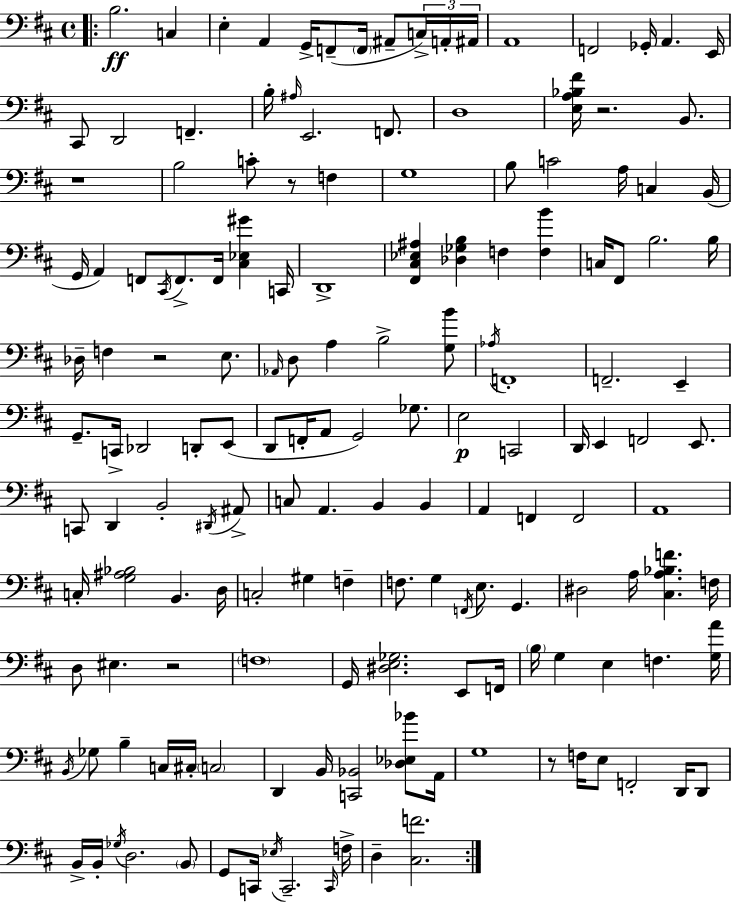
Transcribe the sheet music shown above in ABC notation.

X:1
T:
M:C
L:1/8
K:D clef=bass
|: !ff!B,6 =C,2 | .E,2 A,,2 !accent!G,,/2 (!tenuto!=F,, =F,,/2 !tenuto!^A,, (3!accent!=C,/2) .=A,,/2 ^A,,/2 | A,,8 | =F,,4 ._G,,/2 A,,3 E,,/2 |
C,, D,,4 !tenuto!=F,,3 | .B,/2 {^A,/2} E,,6 =F,,3/2 | D,8 | [E,A,_B,F]/2 z6 =B,,3/2 |
z8 | B,4 .=C z =F,2 | G,8 | B, =C4 A,/2 =C,2 (B,,/2 |
G,,/2 A,,2) =F,, {/C,,/2} !accent!=F,,3/2 =F,,/2 [C,_E,^G]2 =C,,/2 | !accent!D,,8 | [F,,C,_E,^A,]2 [_D,_G,B,]2 =F,2 [=F,B]2 | =C,/2 F,, B,6 B,/2 |
!tenuto!_D,/2 =F,2 z4 E,3/2 | {_A,,/2} D, =A,2 !accent!B,4 [G,B] | {/_A,/2} .=F,,8 | !tenuto!=F,,6 !tenuto!E,,2 |
!tenuto!G,,3/2 !accent!=C,,/2 _D,,4 .=D,, (E,, | D,, .=F,,/2 A,, G,,4) _G,3/2 | !p!E,4 =C,,4 | D,,/2 E,,2 =F,,4 E,,3/2 |
=C,, D,,2 .B,,4 {/^D,,/2} !accent!^A,, | =C, A,,3 B,,2 B,,2 | A,,2 =F,,2 =F,,4 | A,,8 |
.=C,/2 [G,^A,_B,]4 =B,,3 D,/2 | .=C,4 ^G,2 !tenuto!=F,2 | =F,3/2 G,2 {/=F,,/2} E,3/2 G,,3 | ^D,4 A,/2 [C,A,_B,=F]3 =F,/2 |
D, ^E,3 z4 | =F,8 | G,,/2 [^D,E,_G,]6 E,, =F,,/2 | B,/2 G,2 E,2 =F,3 [G,A]/2 |
{/B,,/2} _G, !tenuto!B,2 =C,/2 .^C,/2 =C,4 | D,,2 B,,/2 [=C,,_B,,]4 [_D,_E,_B] A,,/2 | G,8 | z =F,/2 E, .=F,,4 D,,/2 D,, |
!accent!B,,/2 .B,,/2 {/_G,/2} D,6 B,, | G,, =C,,/2 {/_E,/2} !tenuto!=C,,6 {=C,,/2} !accent!=F,/2 | !tenuto!D,2 [C,=F]6 :|